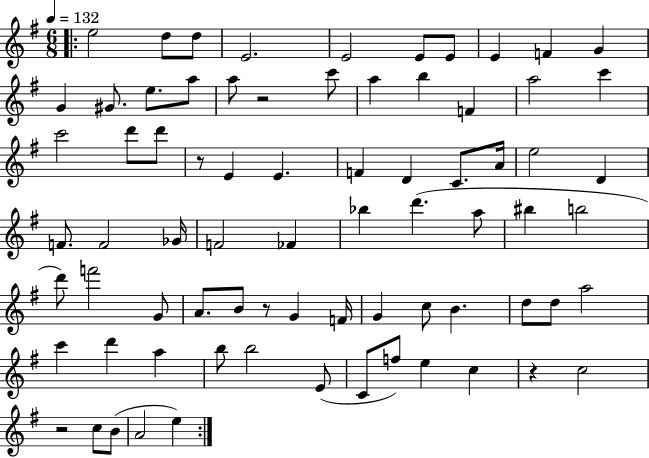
E5/h D5/e D5/e E4/h. E4/h E4/e E4/e E4/q F4/q G4/q G4/q G#4/e. E5/e. A5/e A5/e R/h C6/e A5/q B5/q F4/q A5/h C6/q C6/h D6/e D6/e R/e E4/q E4/q. F4/q D4/q C4/e. A4/s E5/h D4/q F4/e. F4/h Gb4/s F4/h Fb4/q Bb5/q D6/q. A5/e B#5/q B5/h D6/e F6/h G4/e A4/e. B4/e R/e G4/q F4/s G4/q C5/e B4/q. D5/e D5/e A5/h C6/q D6/q A5/q B5/e B5/h E4/e C4/e F5/e E5/q C5/q R/q C5/h R/h C5/e B4/e A4/h E5/q